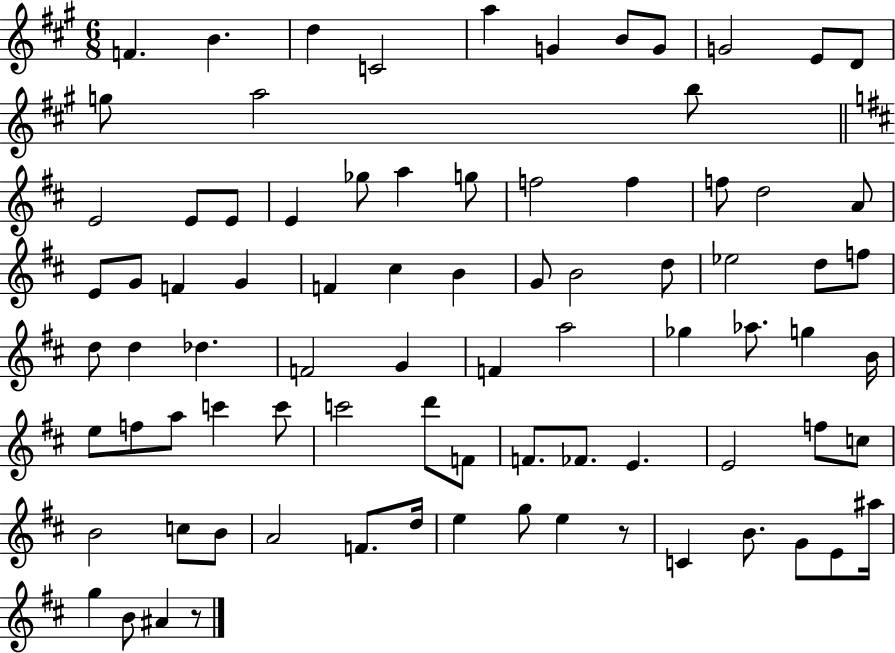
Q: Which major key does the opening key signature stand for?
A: A major